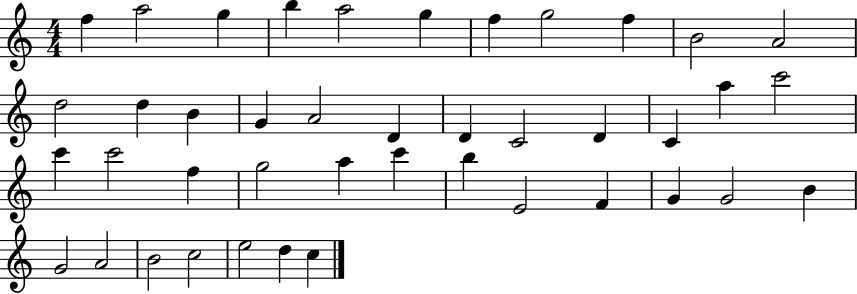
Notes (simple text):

F5/q A5/h G5/q B5/q A5/h G5/q F5/q G5/h F5/q B4/h A4/h D5/h D5/q B4/q G4/q A4/h D4/q D4/q C4/h D4/q C4/q A5/q C6/h C6/q C6/h F5/q G5/h A5/q C6/q B5/q E4/h F4/q G4/q G4/h B4/q G4/h A4/h B4/h C5/h E5/h D5/q C5/q